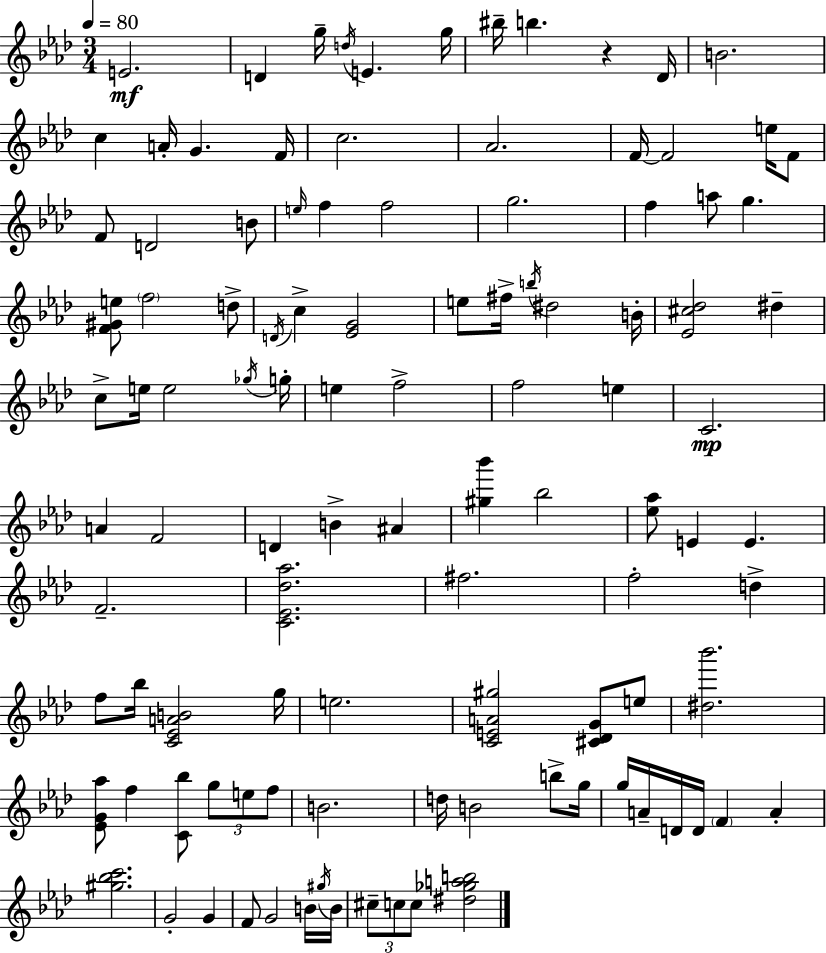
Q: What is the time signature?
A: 3/4